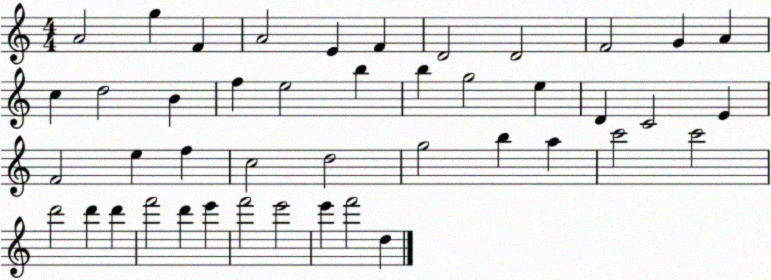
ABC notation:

X:1
T:
M:4/4
L:1/8
K:C
A4 g2 F2 | A4 E2 F2 | D4 D4 | F4 G2 A2 |
c2 d4 B2 | f2 e4 b2 | b2 g4 e2 | D2 C4 E2 |
F4 e2 f2 | c4 d4 | g4 b2 a2 | c'4 c'4 |
d'4 d'2 d'2 | f'4 d'2 e'2 | f'4 e'4 | e'2 f'4 d2 |]